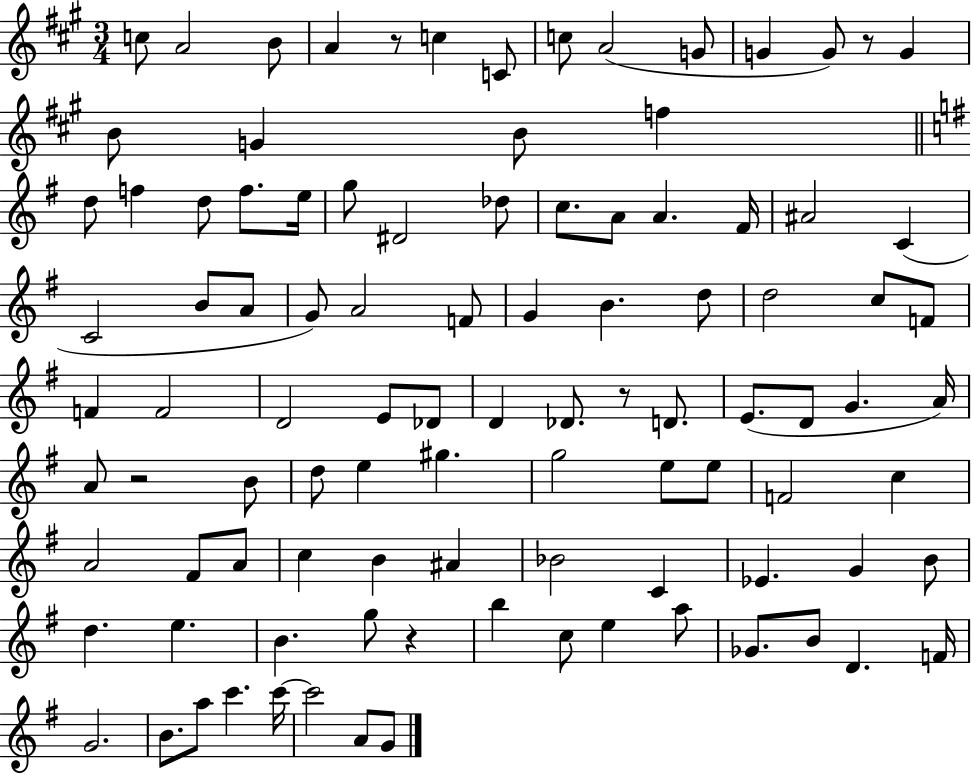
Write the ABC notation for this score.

X:1
T:
M:3/4
L:1/8
K:A
=c A4 B | A2 z =c2 =C | =c (A4 =G | =G2 =G) z =G2 |
B =G2 B =f2 ||
K:G
d =f2 d =f3/2 e/2 | g ^D4 _d | c3/2 A A3 F/2 | ^A4 (C2 |
C4 B A | G) A4 =F | G2 B3 d | d4 c =F |
=F2 =F4 | D4 E _D | D2 _D3/2 z =D3/2 | (E3/2 D G3 A/2) |
A z4 B | d e2 ^g3 | g4 e e | =F4 c2 |
A4 F A | c2 B2 ^A2 | _B4 C2 | _E3 G2 B |
d3 e3 | B3 g z2 | b2 c e2 a | _G3/2 B D3 =F/2 |
G6 | B3/2 a c'3 c'/2- | c'4 A G |]